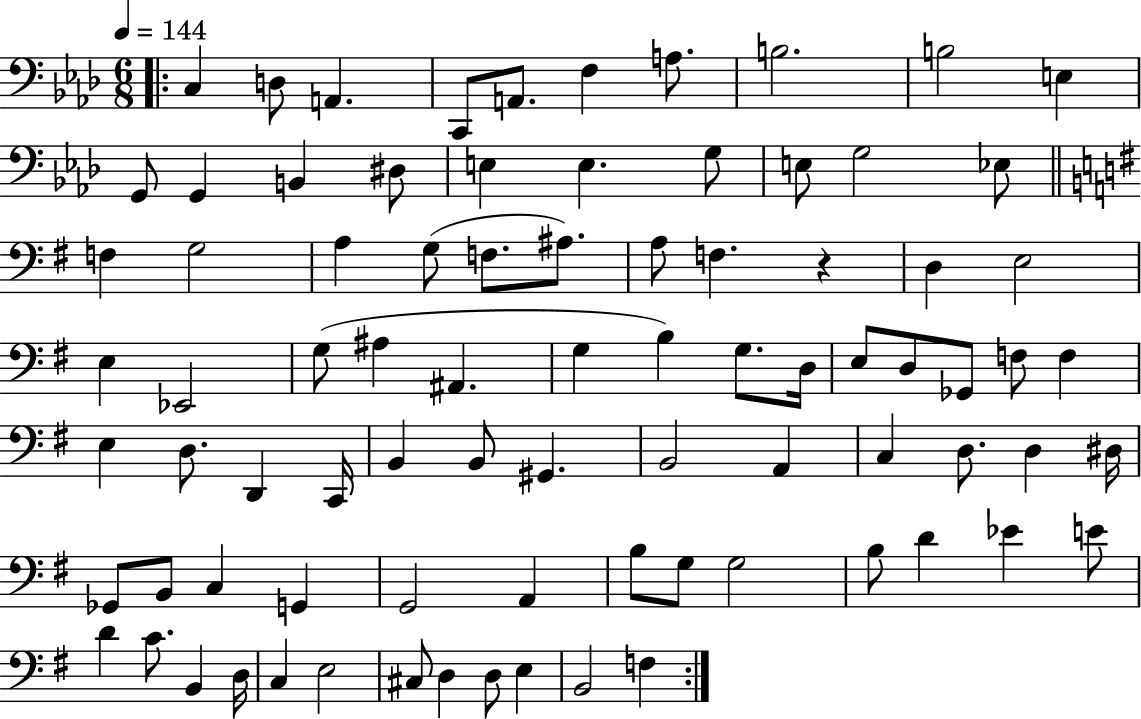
X:1
T:
M:6/8
L:1/8
Q:1/4=144
K:Ab clef=bass
|: C,2 =D, =A,,3 | C,, =A,,3/2 F,2 =A,3/2 | =B,6 | =B,4 =E,2 |
G,, G,,2 =B,,2 ^D, | =E,2 =E,3 G, | =E, G,4 _E, ||
K:Em clef=bass
=F,2 G,4 | A,2 (G, =F,3/2 ^A,3/2) | A, =F,3 z2 | D,2 E,4 |
E,2 _E,,4 | (G, ^A,2 ^A,,3 | G,2 B,2) G,3/2 D,/2 | E, D, _G,, =F, =F,2 |
E,2 D,3/2 D,,2 C,,/2 | B,,2 B,, ^G,,3 | B,,4 A,,2 | C,2 D,3/2 D,2 ^D,/2 |
_G,, B,, C,2 =G,,2 | G,,4 A,,2 | B, G, G,4 | B, D2 _E2 =E |
D2 C3/2 B,,2 D,/2 | C,2 E,4 | ^C, D,2 D, E,2 | B,,4 =F,2 :|